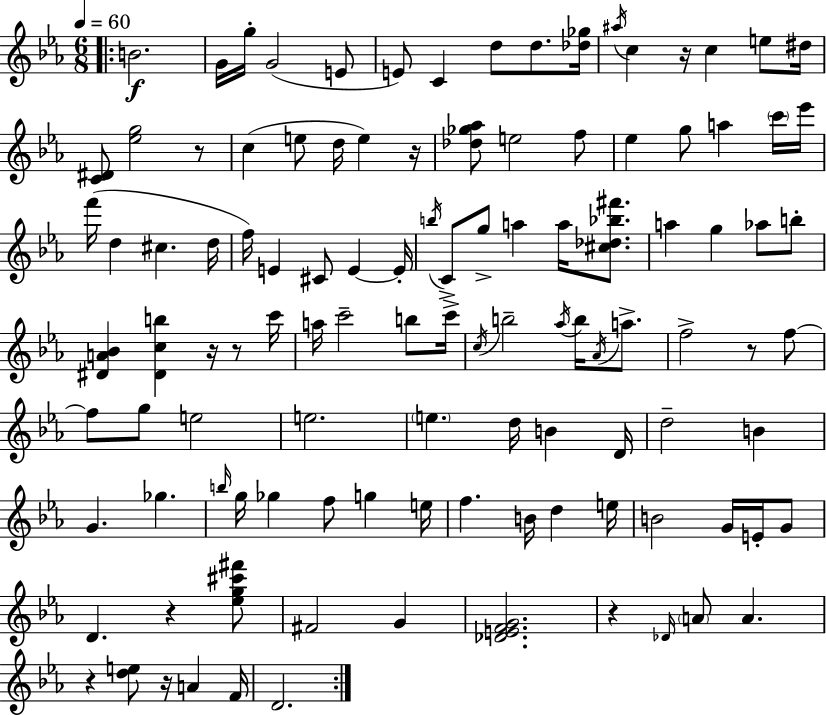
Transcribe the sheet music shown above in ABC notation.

X:1
T:
M:6/8
L:1/8
Q:1/4=60
K:Eb
|: !f!=B6 | G/2 .g/2 (G4 =E | =E) C2 d d3/2 [_d_g]/2 | {/^a/2} c2 z/2 c2 =e ^d/2 |
[C^D] [eg]4 z | (c2 =e d/2 =e2) z/2 | [_d_ga] =e4 f | e2 g =a2 c'/2 e'/2 |
(f'/2 d2 ^c3 d/2 | f/2) =E2 ^C =E2- .=E/2 | {/=b/2} !accent!C !accent!g =a2 =a/2 [^c_d_b^f']3/2 | =a2 g2 _a .=b |
[^D=AB]2 [^Dc=b]2 z/2 z c'/2 | =a/2 !tenuto!c'4 =b !accent!c'/2 | {/c/2} !tenuto!=b4 {/a/2} =b/2 {/A/2} !accent!=a3/2 | !accent!f4 z f- |
f g =e4 | =e6 | =e3 d/2 =B2 D/2 | !tenuto!d4 =B2 |
G3 _g3 | {=b/2} g/2 _g2 f =g2 =e/2 | f3 =B/2 d2 =e/2 | =B4 G/2 .=E/2 G |
D3 z2 [eg^c'^f'] | ^F4 G2 | [_D=EFG]6 | z2 {_D/2} =A =A3 |
z2 [d=e] z/2 =A2 F/2 | D6 :|